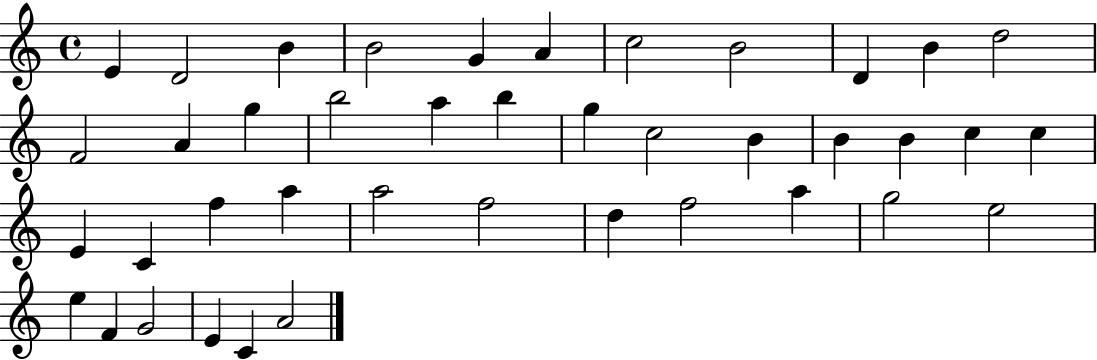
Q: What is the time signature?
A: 4/4